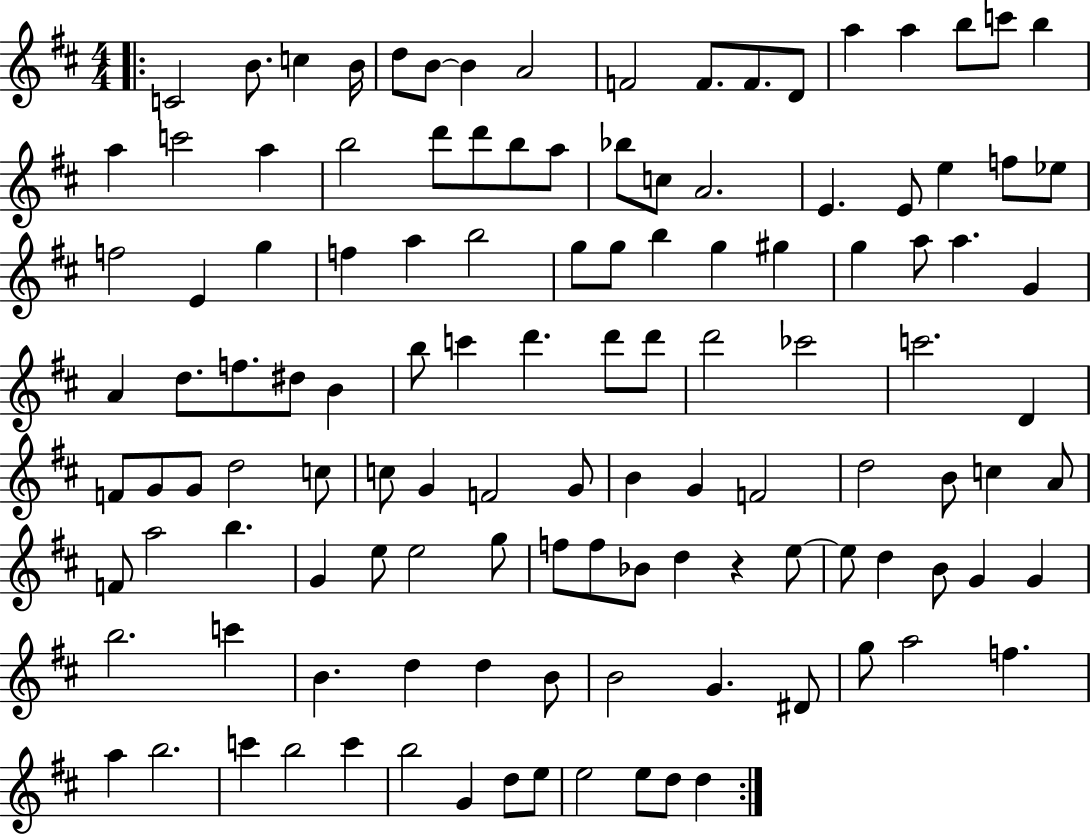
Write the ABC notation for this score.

X:1
T:
M:4/4
L:1/8
K:D
|: =C4 B3/2 =c2 B/2 | d B- B2 A4 | =F4 =F3/2 =F3/2 D | a2 a2 b =c' b2 |
a2 =c'4 a2 | b4 d' d' b a | _b =c A6 | E3 E e2 =f _e |
=f4 E2 g2 | =f2 a2 b4 | g g b2 g2 ^g2 | g2 a a3 G2 |
A2 d3/2 =f3/2 ^d B2 | b =c'2 d'3 d' d' | d'4 _c'4 | =c'6 D2 |
=F G G d4 =c | =c G2 =F4 G | B2 G2 =F4 | d4 B =c2 A |
=F a4 b3 | G2 e e4 g | =f =f _B d2 z2 e- | e d2 B G2 G2 |
b6 =c'2 | B3 d2 d2 B | B4 G3 ^D | g a4 =f3 |
a2 b6 | =c'2 b4 =c'2 | b4 G2 d e | e4 e d d2 :|